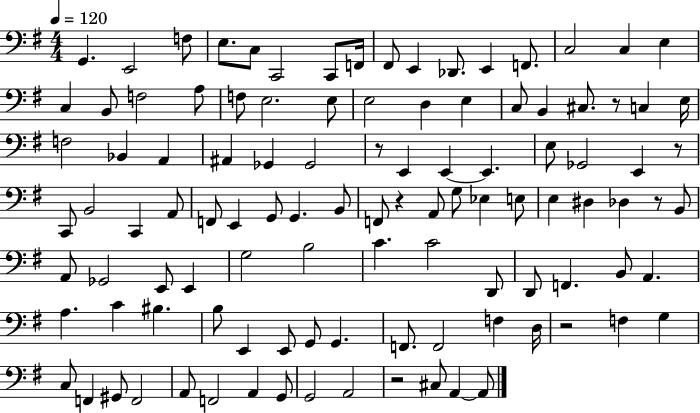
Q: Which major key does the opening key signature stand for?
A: G major